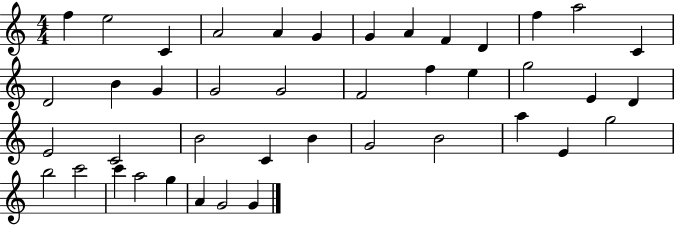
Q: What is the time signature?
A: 4/4